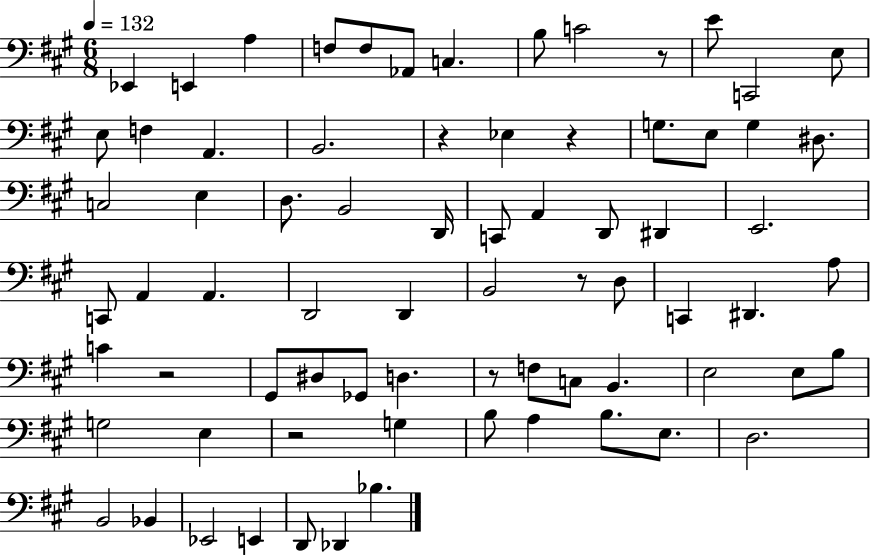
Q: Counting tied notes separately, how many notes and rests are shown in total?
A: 74